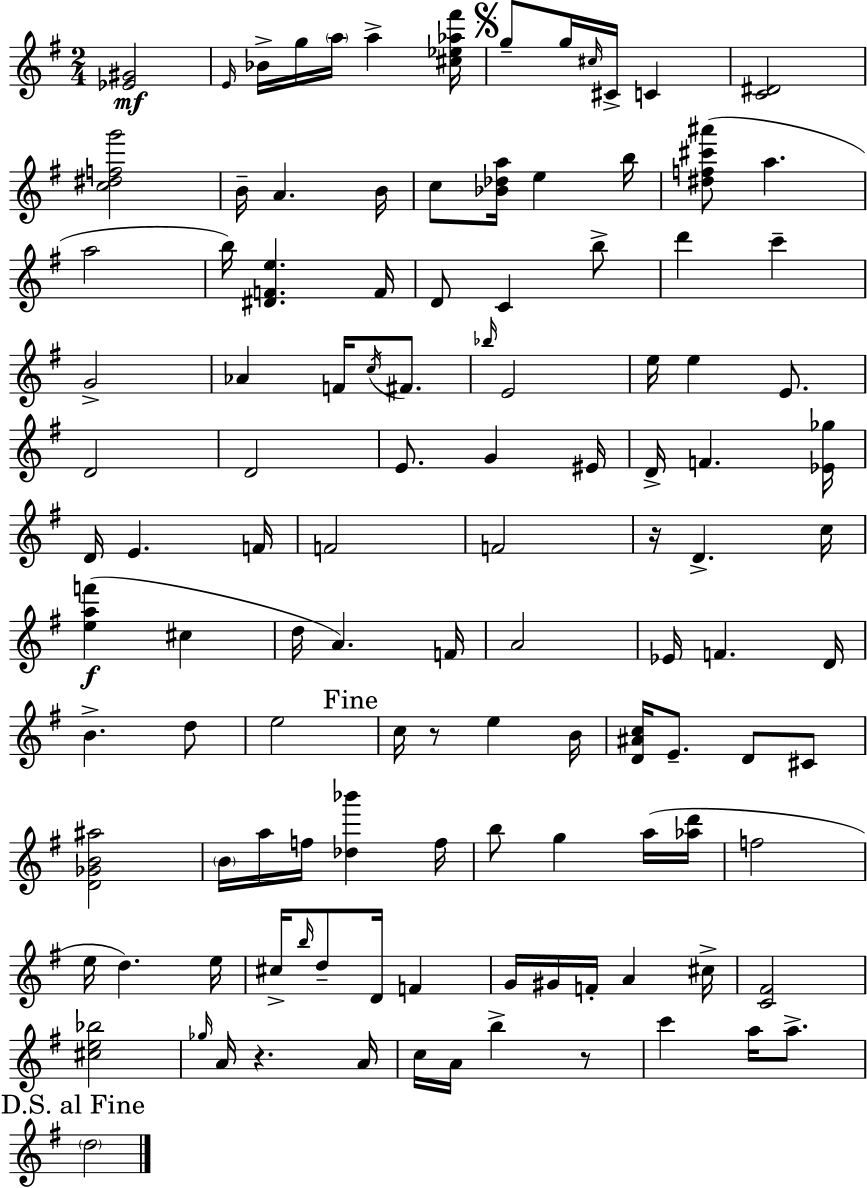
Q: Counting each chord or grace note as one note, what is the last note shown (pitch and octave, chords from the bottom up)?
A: D5